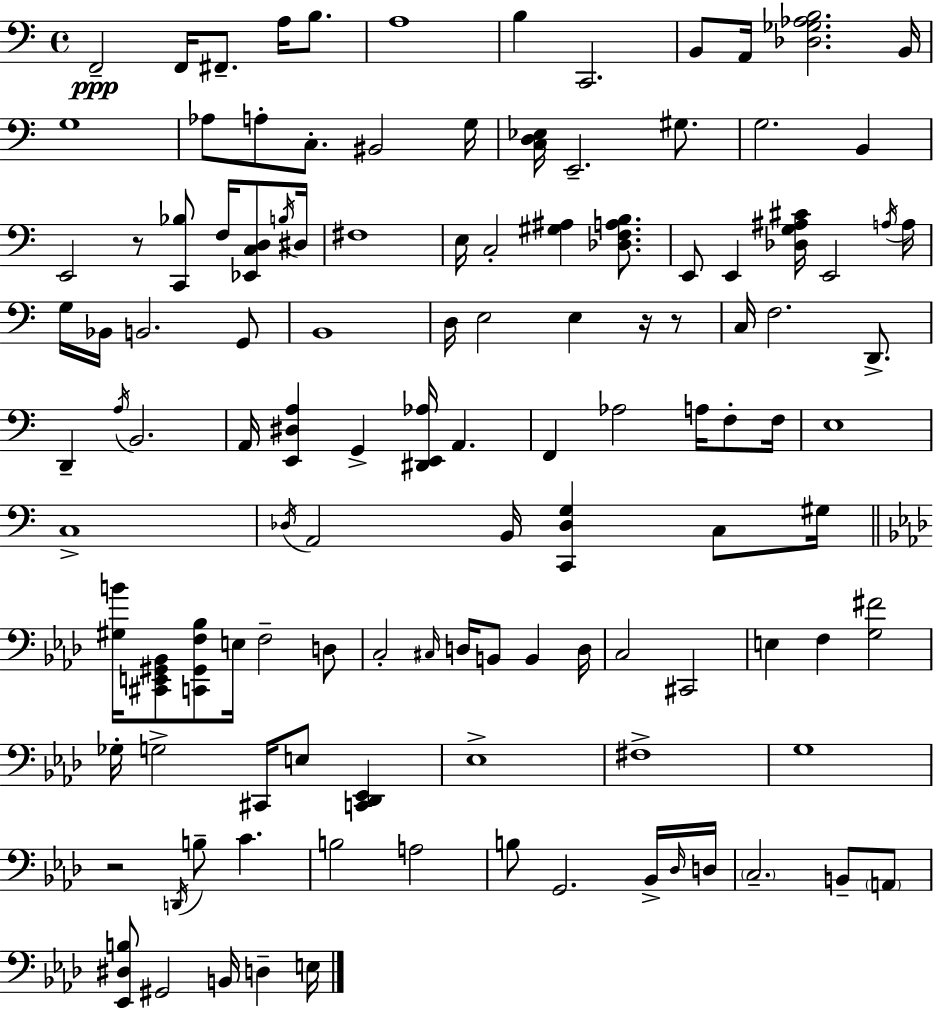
{
  \clef bass
  \time 4/4
  \defaultTimeSignature
  \key c \major
  f,2--\ppp f,16 fis,8.-- a16 b8. | a1 | b4 c,2. | b,8 a,16 <des ges aes b>2. b,16 | \break g1 | aes8 a8-. c8.-. bis,2 g16 | <c d ees>16 e,2.-- gis8. | g2. b,4 | \break e,2 r8 <c, bes>8 f16 <ees, c d>8 \acciaccatura { b16 } dis16 | fis1 | e16 c2-. <gis ais>4 <des f a b>8. | e,8 e,4 <des g ais cis'>16 e,2 \acciaccatura { a16 } a16 | \break g16 bes,16 b,2. g,8 | b,1 | d16 e2 e4 r16 r8 | c16 f2. d,8.-> | \break d,4-- \acciaccatura { a16 } b,2. | a,16 <e, dis a>4 g,4-> <dis, e, aes>16 a,4. | f,4 aes2 a16 f8-. f16 | e1 | \break c1-> | \acciaccatura { des16 } a,2 b,16 <c, des g>4 c8 gis16 | \bar "||" \break \key aes \major <gis b'>16 <cis, e, gis, bes,>8 <c, gis, f bes>8 e16 f2-- d8 | c2-. \grace { cis16 } d16 b,8 b,4 d16 | c2 cis,2 | e4 f4 <g fis'>2 | \break ges16-. g2-> cis,16 e8 <c, des, ees,>4 | ees1-> | fis1-> | g1 | \break r2 \acciaccatura { d,16 } b8-- c'4. | b2 a2 | b8 g,2. bes,16-> \grace { des16 } d16 | \parenthesize c2.-- b,8-- \parenthesize a,8 | \break <ees, dis b>8 gis,2 b,16 d4-- e16 | \bar "|."
}